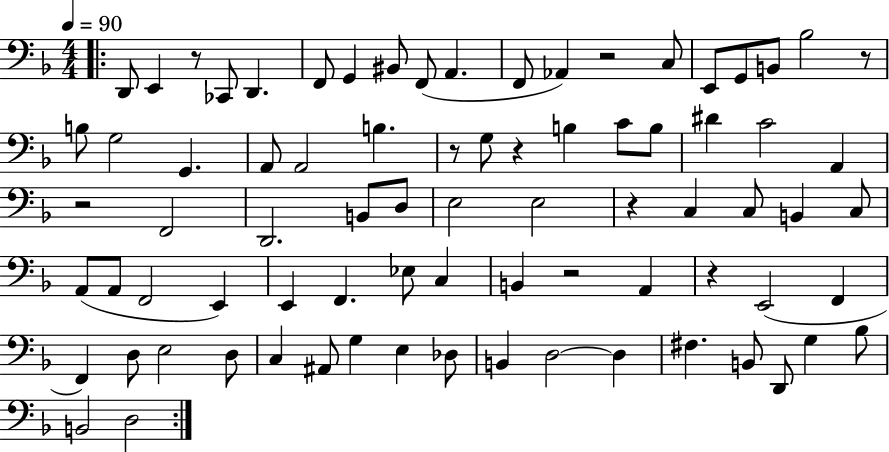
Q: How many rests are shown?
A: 9